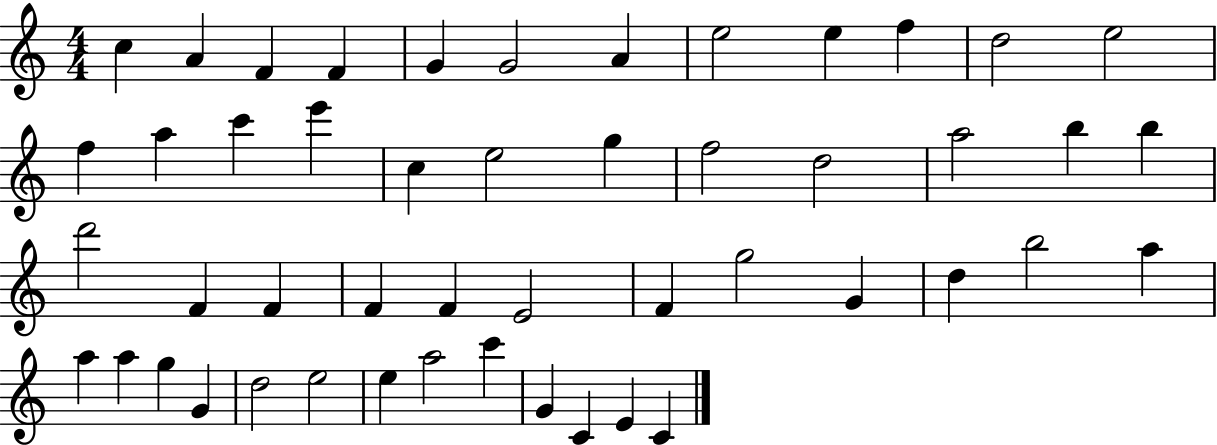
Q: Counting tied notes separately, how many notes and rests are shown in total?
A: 49